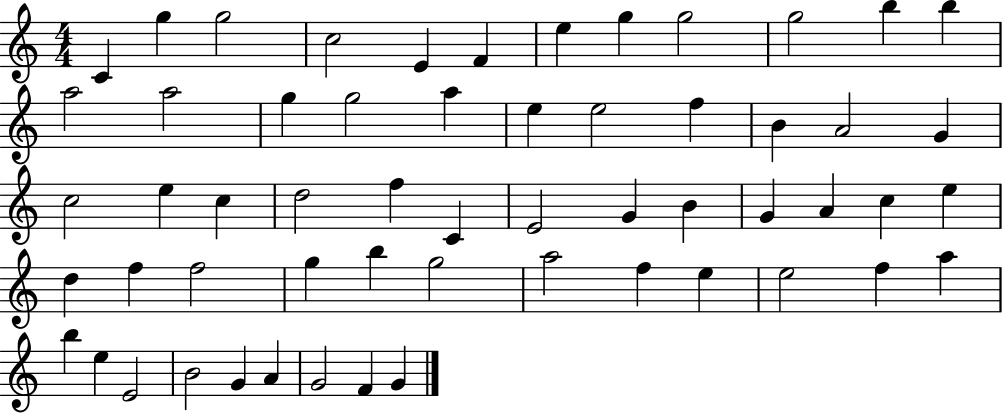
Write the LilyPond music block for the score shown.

{
  \clef treble
  \numericTimeSignature
  \time 4/4
  \key c \major
  c'4 g''4 g''2 | c''2 e'4 f'4 | e''4 g''4 g''2 | g''2 b''4 b''4 | \break a''2 a''2 | g''4 g''2 a''4 | e''4 e''2 f''4 | b'4 a'2 g'4 | \break c''2 e''4 c''4 | d''2 f''4 c'4 | e'2 g'4 b'4 | g'4 a'4 c''4 e''4 | \break d''4 f''4 f''2 | g''4 b''4 g''2 | a''2 f''4 e''4 | e''2 f''4 a''4 | \break b''4 e''4 e'2 | b'2 g'4 a'4 | g'2 f'4 g'4 | \bar "|."
}